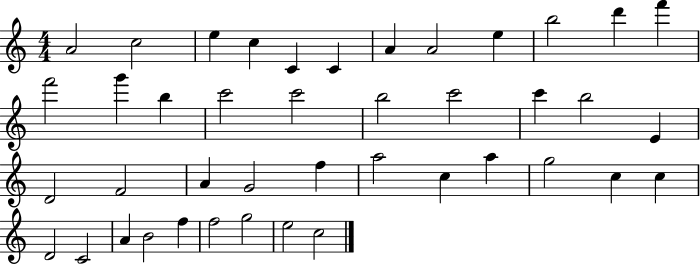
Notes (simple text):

A4/h C5/h E5/q C5/q C4/q C4/q A4/q A4/h E5/q B5/h D6/q F6/q F6/h G6/q B5/q C6/h C6/h B5/h C6/h C6/q B5/h E4/q D4/h F4/h A4/q G4/h F5/q A5/h C5/q A5/q G5/h C5/q C5/q D4/h C4/h A4/q B4/h F5/q F5/h G5/h E5/h C5/h